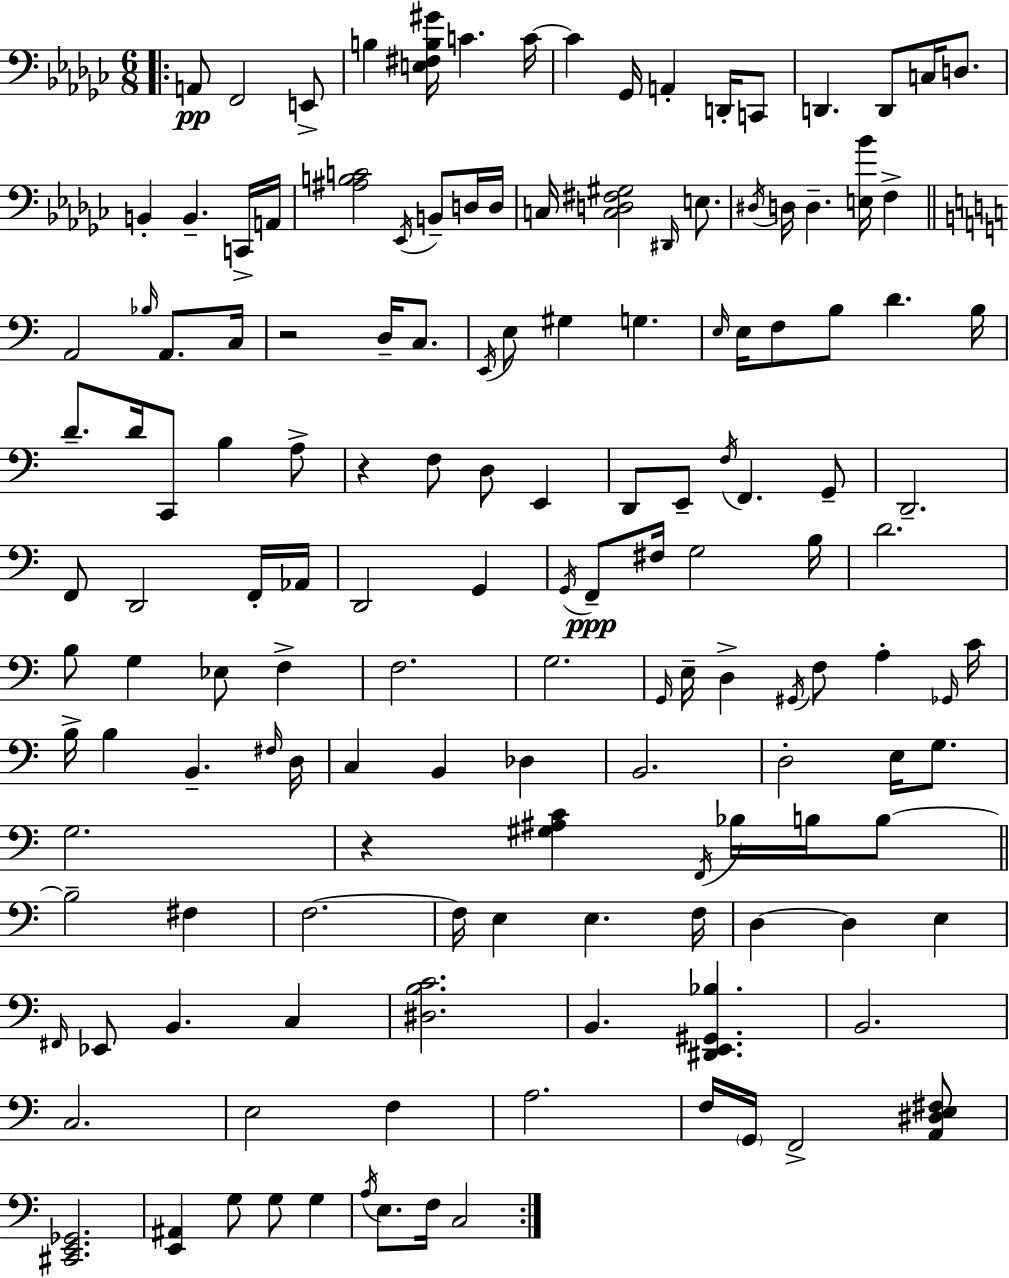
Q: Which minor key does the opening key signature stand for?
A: Eb minor